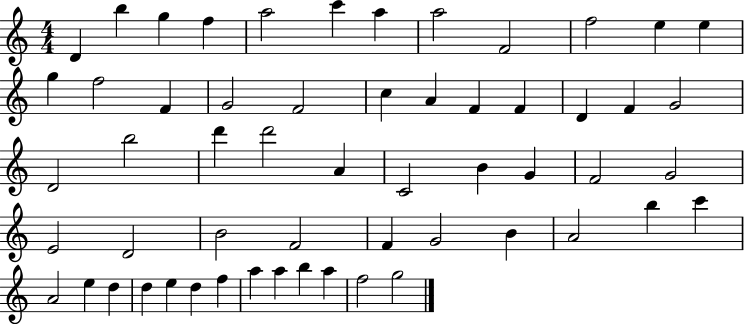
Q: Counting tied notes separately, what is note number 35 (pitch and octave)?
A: E4